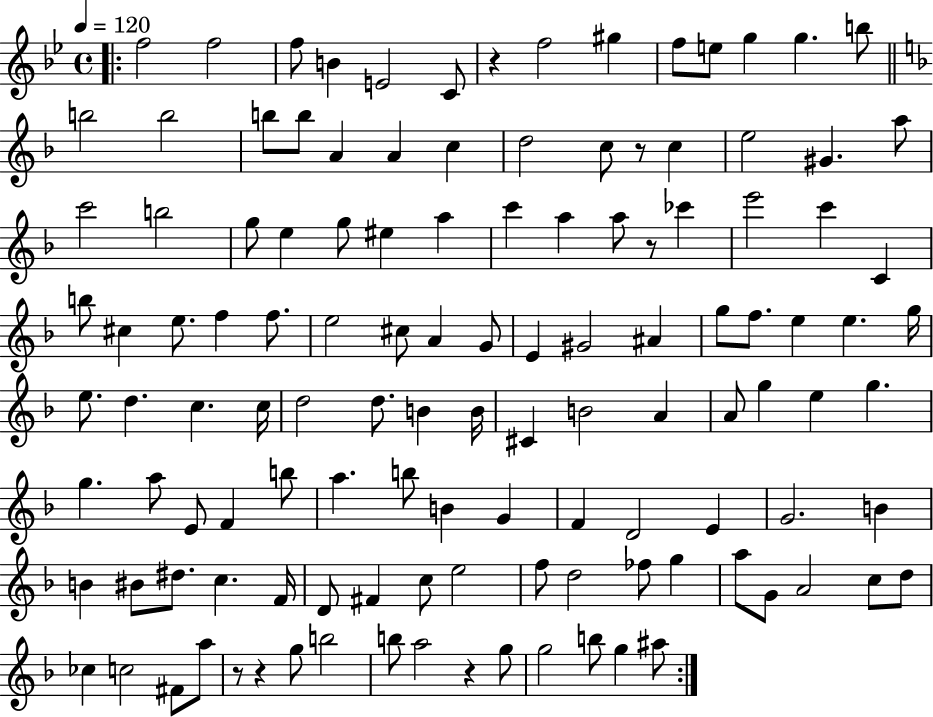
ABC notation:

X:1
T:
M:C
L:1/8
Q:1/4=120
K:Bb
|: f4 f4 | f =B2 =E4 C | z2 f4 ^g2 | f =e g2 g3 =b ||
K:Dm
=b4 =b4 | =b =b A2 A2 c2 | d4 c z c2 | e4 ^G3 a |
c'4 =b4 | g e2 g ^e2 a2 | c'2 a2 a z _c'2 | e'4 c'2 C2 |
=b ^c2 e3/2 f2 f3/2 | e4 ^c A2 G | E2 ^G4 ^A2 | g f3/2 e2 e3 g/2 |
e3/2 d3 c3 c/2 | d4 d3/2 =B2 =B/2 | ^C2 =B4 A2 | A g2 e2 g3 |
g3 a E F2 =b | a3 =b =B2 G2 | F2 D4 E2 | G6 =B2 |
=B2 ^B ^d3/2 c3 F/2 | D ^F2 c e4 | f d4 _f g2 | a G A4 c d |
_c2 =c4 ^F a | z z2 g =b4 | =b a4 z2 g | g4 =b g2 ^a :|